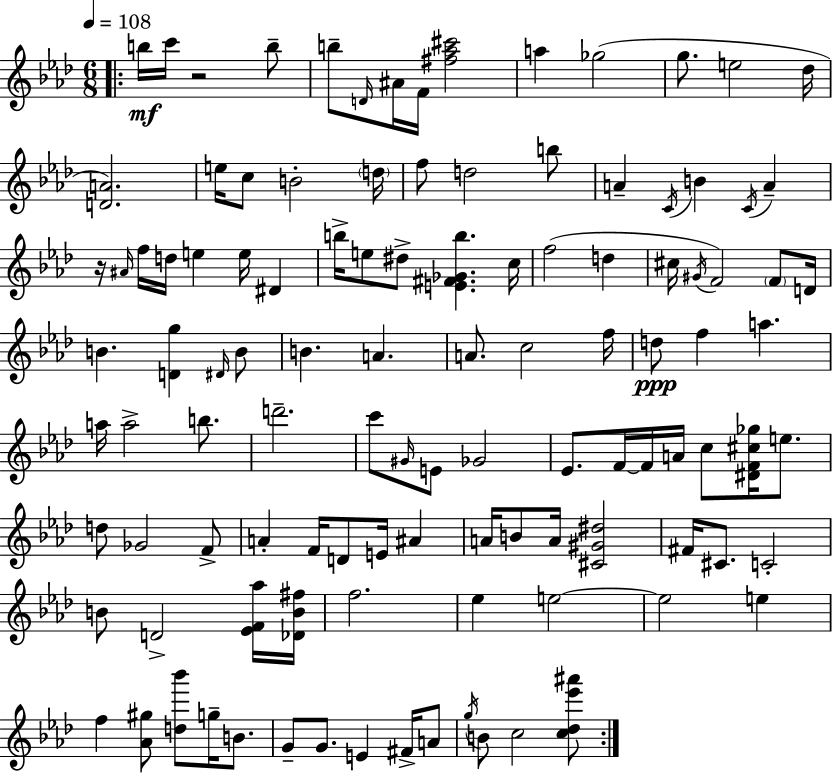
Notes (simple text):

B5/s C6/s R/h B5/e B5/e {D4/s} A#4/s F4/s [F#5,Ab5,C#6]/h A5/q Gb5/h G5/e. E5/h Db5/s [D4,A4]/h. E5/s C5/e B4/h D5/s F5/e D5/h B5/e A4/q {C4/s} B4/q {C4/s} A4/q R/s {A#4/s} F5/s D5/s E5/q E5/s D#4/q B5/s E5/e D#5/e [E4,F#4,Gb4,B5]/q. C5/s F5/h D5/q C#5/s {G#4/s} F4/h F4/e D4/s B4/q. [D4,G5]/q {D#4/s} B4/e B4/q. A4/q. A4/e. C5/h F5/s D5/e F5/q A5/q. A5/s A5/h B5/e. D6/h. C6/e {G#4/s} E4/e Gb4/h Eb4/e. F4/s F4/s A4/s C5/e [D#4,F4,C#5,Gb5]/s E5/e. D5/e Gb4/h F4/e A4/q F4/s D4/e E4/s A#4/q A4/s B4/e A4/s [C#4,G#4,D#5]/h F#4/s C#4/e. C4/h B4/e D4/h [Eb4,F4,Ab5]/s [Db4,B4,F#5]/s F5/h. Eb5/q E5/h E5/h E5/q F5/q [Ab4,G#5]/e [D5,Bb6]/e G5/s B4/e. G4/e G4/e. E4/q F#4/s A4/e {G5/s} B4/e C5/h [C5,Db5,Eb6,A#6]/e